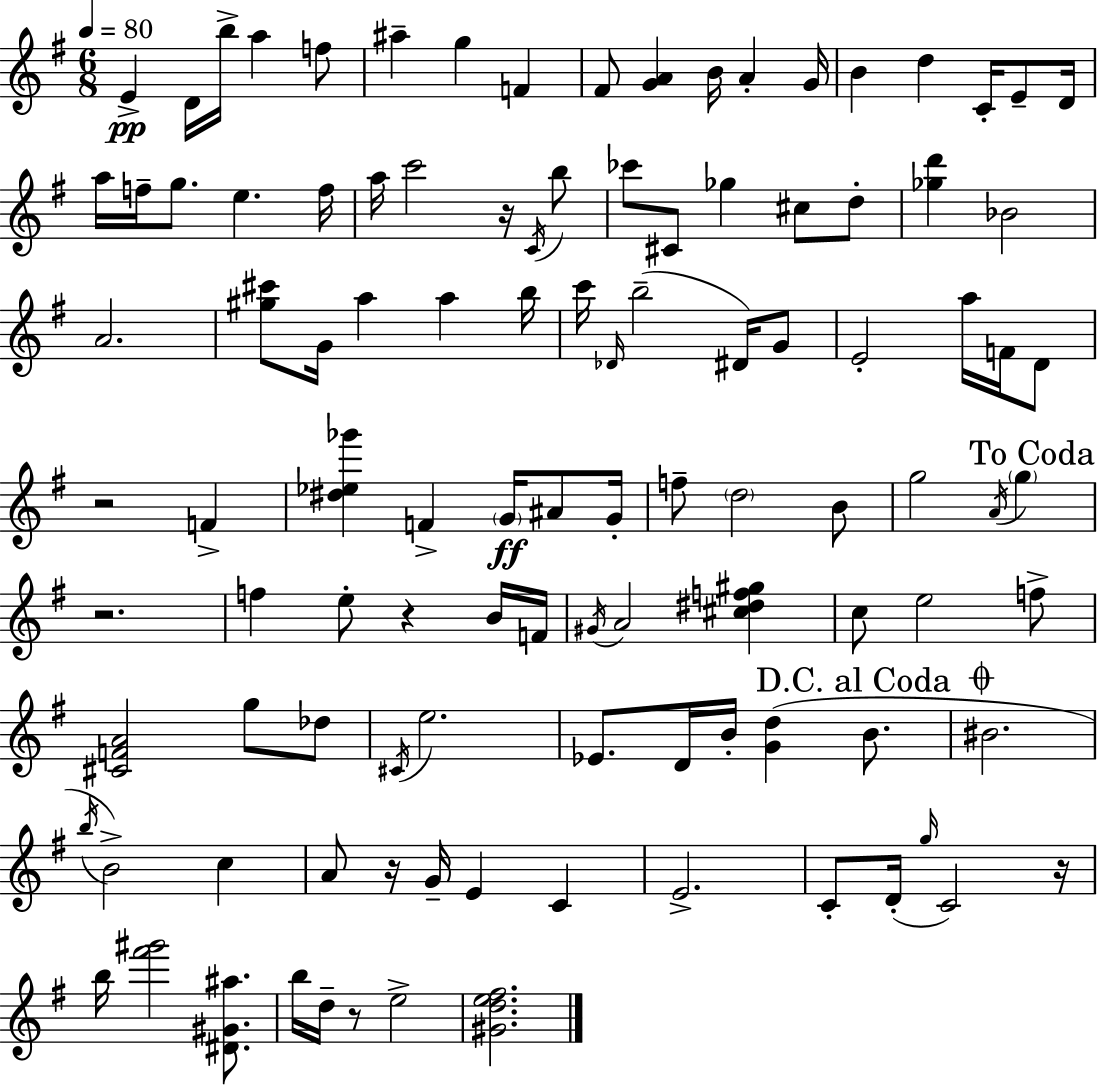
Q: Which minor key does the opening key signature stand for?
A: E minor